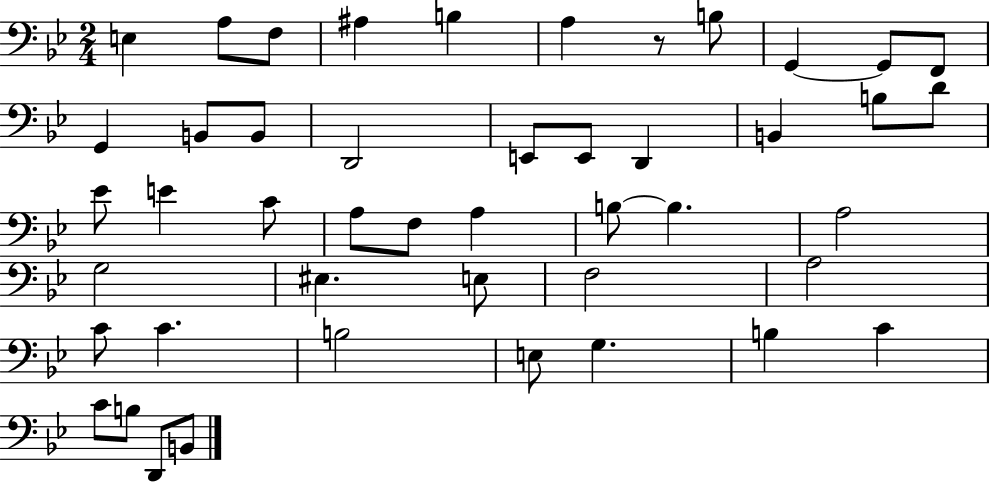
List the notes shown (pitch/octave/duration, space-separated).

E3/q A3/e F3/e A#3/q B3/q A3/q R/e B3/e G2/q G2/e F2/e G2/q B2/e B2/e D2/h E2/e E2/e D2/q B2/q B3/e D4/e Eb4/e E4/q C4/e A3/e F3/e A3/q B3/e B3/q. A3/h G3/h E#3/q. E3/e F3/h A3/h C4/e C4/q. B3/h E3/e G3/q. B3/q C4/q C4/e B3/e D2/e B2/e